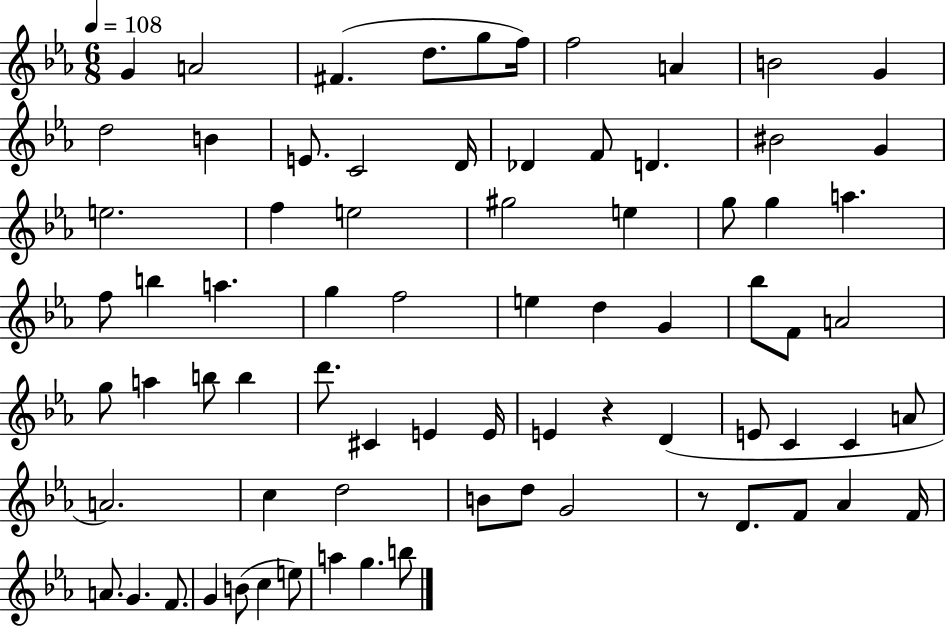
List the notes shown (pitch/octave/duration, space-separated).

G4/q A4/h F#4/q. D5/e. G5/e F5/s F5/h A4/q B4/h G4/q D5/h B4/q E4/e. C4/h D4/s Db4/q F4/e D4/q. B#4/h G4/q E5/h. F5/q E5/h G#5/h E5/q G5/e G5/q A5/q. F5/e B5/q A5/q. G5/q F5/h E5/q D5/q G4/q Bb5/e F4/e A4/h G5/e A5/q B5/e B5/q D6/e. C#4/q E4/q E4/s E4/q R/q D4/q E4/e C4/q C4/q A4/e A4/h. C5/q D5/h B4/e D5/e G4/h R/e D4/e. F4/e Ab4/q F4/s A4/e. G4/q. F4/e. G4/q B4/e C5/q E5/e A5/q G5/q. B5/e